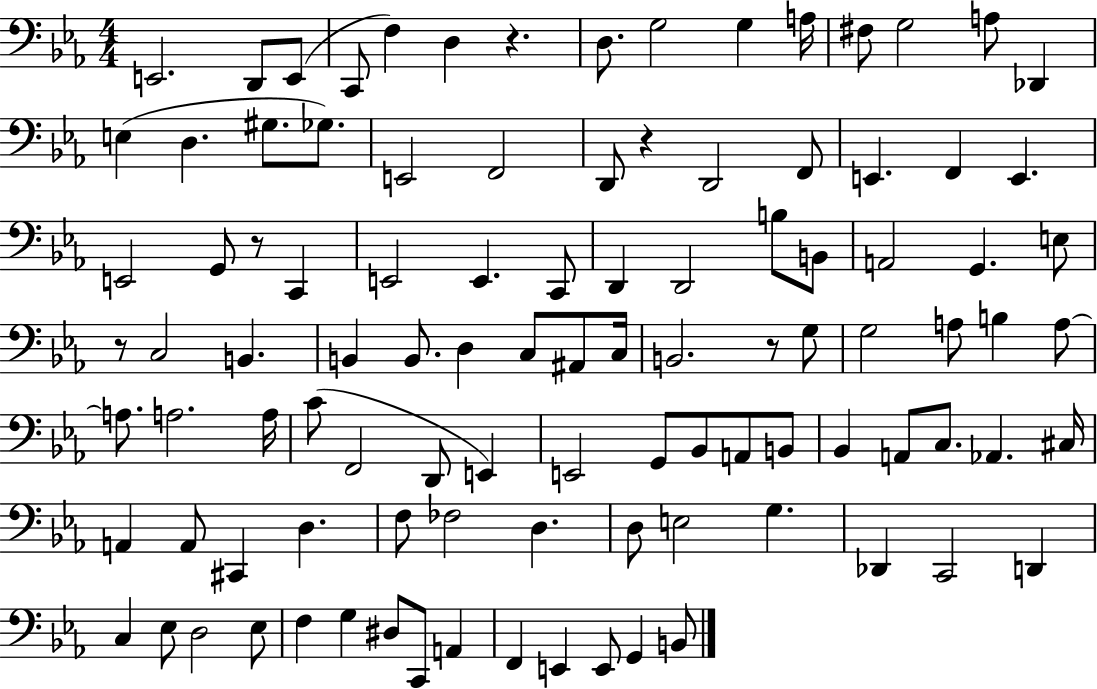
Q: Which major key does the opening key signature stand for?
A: Eb major